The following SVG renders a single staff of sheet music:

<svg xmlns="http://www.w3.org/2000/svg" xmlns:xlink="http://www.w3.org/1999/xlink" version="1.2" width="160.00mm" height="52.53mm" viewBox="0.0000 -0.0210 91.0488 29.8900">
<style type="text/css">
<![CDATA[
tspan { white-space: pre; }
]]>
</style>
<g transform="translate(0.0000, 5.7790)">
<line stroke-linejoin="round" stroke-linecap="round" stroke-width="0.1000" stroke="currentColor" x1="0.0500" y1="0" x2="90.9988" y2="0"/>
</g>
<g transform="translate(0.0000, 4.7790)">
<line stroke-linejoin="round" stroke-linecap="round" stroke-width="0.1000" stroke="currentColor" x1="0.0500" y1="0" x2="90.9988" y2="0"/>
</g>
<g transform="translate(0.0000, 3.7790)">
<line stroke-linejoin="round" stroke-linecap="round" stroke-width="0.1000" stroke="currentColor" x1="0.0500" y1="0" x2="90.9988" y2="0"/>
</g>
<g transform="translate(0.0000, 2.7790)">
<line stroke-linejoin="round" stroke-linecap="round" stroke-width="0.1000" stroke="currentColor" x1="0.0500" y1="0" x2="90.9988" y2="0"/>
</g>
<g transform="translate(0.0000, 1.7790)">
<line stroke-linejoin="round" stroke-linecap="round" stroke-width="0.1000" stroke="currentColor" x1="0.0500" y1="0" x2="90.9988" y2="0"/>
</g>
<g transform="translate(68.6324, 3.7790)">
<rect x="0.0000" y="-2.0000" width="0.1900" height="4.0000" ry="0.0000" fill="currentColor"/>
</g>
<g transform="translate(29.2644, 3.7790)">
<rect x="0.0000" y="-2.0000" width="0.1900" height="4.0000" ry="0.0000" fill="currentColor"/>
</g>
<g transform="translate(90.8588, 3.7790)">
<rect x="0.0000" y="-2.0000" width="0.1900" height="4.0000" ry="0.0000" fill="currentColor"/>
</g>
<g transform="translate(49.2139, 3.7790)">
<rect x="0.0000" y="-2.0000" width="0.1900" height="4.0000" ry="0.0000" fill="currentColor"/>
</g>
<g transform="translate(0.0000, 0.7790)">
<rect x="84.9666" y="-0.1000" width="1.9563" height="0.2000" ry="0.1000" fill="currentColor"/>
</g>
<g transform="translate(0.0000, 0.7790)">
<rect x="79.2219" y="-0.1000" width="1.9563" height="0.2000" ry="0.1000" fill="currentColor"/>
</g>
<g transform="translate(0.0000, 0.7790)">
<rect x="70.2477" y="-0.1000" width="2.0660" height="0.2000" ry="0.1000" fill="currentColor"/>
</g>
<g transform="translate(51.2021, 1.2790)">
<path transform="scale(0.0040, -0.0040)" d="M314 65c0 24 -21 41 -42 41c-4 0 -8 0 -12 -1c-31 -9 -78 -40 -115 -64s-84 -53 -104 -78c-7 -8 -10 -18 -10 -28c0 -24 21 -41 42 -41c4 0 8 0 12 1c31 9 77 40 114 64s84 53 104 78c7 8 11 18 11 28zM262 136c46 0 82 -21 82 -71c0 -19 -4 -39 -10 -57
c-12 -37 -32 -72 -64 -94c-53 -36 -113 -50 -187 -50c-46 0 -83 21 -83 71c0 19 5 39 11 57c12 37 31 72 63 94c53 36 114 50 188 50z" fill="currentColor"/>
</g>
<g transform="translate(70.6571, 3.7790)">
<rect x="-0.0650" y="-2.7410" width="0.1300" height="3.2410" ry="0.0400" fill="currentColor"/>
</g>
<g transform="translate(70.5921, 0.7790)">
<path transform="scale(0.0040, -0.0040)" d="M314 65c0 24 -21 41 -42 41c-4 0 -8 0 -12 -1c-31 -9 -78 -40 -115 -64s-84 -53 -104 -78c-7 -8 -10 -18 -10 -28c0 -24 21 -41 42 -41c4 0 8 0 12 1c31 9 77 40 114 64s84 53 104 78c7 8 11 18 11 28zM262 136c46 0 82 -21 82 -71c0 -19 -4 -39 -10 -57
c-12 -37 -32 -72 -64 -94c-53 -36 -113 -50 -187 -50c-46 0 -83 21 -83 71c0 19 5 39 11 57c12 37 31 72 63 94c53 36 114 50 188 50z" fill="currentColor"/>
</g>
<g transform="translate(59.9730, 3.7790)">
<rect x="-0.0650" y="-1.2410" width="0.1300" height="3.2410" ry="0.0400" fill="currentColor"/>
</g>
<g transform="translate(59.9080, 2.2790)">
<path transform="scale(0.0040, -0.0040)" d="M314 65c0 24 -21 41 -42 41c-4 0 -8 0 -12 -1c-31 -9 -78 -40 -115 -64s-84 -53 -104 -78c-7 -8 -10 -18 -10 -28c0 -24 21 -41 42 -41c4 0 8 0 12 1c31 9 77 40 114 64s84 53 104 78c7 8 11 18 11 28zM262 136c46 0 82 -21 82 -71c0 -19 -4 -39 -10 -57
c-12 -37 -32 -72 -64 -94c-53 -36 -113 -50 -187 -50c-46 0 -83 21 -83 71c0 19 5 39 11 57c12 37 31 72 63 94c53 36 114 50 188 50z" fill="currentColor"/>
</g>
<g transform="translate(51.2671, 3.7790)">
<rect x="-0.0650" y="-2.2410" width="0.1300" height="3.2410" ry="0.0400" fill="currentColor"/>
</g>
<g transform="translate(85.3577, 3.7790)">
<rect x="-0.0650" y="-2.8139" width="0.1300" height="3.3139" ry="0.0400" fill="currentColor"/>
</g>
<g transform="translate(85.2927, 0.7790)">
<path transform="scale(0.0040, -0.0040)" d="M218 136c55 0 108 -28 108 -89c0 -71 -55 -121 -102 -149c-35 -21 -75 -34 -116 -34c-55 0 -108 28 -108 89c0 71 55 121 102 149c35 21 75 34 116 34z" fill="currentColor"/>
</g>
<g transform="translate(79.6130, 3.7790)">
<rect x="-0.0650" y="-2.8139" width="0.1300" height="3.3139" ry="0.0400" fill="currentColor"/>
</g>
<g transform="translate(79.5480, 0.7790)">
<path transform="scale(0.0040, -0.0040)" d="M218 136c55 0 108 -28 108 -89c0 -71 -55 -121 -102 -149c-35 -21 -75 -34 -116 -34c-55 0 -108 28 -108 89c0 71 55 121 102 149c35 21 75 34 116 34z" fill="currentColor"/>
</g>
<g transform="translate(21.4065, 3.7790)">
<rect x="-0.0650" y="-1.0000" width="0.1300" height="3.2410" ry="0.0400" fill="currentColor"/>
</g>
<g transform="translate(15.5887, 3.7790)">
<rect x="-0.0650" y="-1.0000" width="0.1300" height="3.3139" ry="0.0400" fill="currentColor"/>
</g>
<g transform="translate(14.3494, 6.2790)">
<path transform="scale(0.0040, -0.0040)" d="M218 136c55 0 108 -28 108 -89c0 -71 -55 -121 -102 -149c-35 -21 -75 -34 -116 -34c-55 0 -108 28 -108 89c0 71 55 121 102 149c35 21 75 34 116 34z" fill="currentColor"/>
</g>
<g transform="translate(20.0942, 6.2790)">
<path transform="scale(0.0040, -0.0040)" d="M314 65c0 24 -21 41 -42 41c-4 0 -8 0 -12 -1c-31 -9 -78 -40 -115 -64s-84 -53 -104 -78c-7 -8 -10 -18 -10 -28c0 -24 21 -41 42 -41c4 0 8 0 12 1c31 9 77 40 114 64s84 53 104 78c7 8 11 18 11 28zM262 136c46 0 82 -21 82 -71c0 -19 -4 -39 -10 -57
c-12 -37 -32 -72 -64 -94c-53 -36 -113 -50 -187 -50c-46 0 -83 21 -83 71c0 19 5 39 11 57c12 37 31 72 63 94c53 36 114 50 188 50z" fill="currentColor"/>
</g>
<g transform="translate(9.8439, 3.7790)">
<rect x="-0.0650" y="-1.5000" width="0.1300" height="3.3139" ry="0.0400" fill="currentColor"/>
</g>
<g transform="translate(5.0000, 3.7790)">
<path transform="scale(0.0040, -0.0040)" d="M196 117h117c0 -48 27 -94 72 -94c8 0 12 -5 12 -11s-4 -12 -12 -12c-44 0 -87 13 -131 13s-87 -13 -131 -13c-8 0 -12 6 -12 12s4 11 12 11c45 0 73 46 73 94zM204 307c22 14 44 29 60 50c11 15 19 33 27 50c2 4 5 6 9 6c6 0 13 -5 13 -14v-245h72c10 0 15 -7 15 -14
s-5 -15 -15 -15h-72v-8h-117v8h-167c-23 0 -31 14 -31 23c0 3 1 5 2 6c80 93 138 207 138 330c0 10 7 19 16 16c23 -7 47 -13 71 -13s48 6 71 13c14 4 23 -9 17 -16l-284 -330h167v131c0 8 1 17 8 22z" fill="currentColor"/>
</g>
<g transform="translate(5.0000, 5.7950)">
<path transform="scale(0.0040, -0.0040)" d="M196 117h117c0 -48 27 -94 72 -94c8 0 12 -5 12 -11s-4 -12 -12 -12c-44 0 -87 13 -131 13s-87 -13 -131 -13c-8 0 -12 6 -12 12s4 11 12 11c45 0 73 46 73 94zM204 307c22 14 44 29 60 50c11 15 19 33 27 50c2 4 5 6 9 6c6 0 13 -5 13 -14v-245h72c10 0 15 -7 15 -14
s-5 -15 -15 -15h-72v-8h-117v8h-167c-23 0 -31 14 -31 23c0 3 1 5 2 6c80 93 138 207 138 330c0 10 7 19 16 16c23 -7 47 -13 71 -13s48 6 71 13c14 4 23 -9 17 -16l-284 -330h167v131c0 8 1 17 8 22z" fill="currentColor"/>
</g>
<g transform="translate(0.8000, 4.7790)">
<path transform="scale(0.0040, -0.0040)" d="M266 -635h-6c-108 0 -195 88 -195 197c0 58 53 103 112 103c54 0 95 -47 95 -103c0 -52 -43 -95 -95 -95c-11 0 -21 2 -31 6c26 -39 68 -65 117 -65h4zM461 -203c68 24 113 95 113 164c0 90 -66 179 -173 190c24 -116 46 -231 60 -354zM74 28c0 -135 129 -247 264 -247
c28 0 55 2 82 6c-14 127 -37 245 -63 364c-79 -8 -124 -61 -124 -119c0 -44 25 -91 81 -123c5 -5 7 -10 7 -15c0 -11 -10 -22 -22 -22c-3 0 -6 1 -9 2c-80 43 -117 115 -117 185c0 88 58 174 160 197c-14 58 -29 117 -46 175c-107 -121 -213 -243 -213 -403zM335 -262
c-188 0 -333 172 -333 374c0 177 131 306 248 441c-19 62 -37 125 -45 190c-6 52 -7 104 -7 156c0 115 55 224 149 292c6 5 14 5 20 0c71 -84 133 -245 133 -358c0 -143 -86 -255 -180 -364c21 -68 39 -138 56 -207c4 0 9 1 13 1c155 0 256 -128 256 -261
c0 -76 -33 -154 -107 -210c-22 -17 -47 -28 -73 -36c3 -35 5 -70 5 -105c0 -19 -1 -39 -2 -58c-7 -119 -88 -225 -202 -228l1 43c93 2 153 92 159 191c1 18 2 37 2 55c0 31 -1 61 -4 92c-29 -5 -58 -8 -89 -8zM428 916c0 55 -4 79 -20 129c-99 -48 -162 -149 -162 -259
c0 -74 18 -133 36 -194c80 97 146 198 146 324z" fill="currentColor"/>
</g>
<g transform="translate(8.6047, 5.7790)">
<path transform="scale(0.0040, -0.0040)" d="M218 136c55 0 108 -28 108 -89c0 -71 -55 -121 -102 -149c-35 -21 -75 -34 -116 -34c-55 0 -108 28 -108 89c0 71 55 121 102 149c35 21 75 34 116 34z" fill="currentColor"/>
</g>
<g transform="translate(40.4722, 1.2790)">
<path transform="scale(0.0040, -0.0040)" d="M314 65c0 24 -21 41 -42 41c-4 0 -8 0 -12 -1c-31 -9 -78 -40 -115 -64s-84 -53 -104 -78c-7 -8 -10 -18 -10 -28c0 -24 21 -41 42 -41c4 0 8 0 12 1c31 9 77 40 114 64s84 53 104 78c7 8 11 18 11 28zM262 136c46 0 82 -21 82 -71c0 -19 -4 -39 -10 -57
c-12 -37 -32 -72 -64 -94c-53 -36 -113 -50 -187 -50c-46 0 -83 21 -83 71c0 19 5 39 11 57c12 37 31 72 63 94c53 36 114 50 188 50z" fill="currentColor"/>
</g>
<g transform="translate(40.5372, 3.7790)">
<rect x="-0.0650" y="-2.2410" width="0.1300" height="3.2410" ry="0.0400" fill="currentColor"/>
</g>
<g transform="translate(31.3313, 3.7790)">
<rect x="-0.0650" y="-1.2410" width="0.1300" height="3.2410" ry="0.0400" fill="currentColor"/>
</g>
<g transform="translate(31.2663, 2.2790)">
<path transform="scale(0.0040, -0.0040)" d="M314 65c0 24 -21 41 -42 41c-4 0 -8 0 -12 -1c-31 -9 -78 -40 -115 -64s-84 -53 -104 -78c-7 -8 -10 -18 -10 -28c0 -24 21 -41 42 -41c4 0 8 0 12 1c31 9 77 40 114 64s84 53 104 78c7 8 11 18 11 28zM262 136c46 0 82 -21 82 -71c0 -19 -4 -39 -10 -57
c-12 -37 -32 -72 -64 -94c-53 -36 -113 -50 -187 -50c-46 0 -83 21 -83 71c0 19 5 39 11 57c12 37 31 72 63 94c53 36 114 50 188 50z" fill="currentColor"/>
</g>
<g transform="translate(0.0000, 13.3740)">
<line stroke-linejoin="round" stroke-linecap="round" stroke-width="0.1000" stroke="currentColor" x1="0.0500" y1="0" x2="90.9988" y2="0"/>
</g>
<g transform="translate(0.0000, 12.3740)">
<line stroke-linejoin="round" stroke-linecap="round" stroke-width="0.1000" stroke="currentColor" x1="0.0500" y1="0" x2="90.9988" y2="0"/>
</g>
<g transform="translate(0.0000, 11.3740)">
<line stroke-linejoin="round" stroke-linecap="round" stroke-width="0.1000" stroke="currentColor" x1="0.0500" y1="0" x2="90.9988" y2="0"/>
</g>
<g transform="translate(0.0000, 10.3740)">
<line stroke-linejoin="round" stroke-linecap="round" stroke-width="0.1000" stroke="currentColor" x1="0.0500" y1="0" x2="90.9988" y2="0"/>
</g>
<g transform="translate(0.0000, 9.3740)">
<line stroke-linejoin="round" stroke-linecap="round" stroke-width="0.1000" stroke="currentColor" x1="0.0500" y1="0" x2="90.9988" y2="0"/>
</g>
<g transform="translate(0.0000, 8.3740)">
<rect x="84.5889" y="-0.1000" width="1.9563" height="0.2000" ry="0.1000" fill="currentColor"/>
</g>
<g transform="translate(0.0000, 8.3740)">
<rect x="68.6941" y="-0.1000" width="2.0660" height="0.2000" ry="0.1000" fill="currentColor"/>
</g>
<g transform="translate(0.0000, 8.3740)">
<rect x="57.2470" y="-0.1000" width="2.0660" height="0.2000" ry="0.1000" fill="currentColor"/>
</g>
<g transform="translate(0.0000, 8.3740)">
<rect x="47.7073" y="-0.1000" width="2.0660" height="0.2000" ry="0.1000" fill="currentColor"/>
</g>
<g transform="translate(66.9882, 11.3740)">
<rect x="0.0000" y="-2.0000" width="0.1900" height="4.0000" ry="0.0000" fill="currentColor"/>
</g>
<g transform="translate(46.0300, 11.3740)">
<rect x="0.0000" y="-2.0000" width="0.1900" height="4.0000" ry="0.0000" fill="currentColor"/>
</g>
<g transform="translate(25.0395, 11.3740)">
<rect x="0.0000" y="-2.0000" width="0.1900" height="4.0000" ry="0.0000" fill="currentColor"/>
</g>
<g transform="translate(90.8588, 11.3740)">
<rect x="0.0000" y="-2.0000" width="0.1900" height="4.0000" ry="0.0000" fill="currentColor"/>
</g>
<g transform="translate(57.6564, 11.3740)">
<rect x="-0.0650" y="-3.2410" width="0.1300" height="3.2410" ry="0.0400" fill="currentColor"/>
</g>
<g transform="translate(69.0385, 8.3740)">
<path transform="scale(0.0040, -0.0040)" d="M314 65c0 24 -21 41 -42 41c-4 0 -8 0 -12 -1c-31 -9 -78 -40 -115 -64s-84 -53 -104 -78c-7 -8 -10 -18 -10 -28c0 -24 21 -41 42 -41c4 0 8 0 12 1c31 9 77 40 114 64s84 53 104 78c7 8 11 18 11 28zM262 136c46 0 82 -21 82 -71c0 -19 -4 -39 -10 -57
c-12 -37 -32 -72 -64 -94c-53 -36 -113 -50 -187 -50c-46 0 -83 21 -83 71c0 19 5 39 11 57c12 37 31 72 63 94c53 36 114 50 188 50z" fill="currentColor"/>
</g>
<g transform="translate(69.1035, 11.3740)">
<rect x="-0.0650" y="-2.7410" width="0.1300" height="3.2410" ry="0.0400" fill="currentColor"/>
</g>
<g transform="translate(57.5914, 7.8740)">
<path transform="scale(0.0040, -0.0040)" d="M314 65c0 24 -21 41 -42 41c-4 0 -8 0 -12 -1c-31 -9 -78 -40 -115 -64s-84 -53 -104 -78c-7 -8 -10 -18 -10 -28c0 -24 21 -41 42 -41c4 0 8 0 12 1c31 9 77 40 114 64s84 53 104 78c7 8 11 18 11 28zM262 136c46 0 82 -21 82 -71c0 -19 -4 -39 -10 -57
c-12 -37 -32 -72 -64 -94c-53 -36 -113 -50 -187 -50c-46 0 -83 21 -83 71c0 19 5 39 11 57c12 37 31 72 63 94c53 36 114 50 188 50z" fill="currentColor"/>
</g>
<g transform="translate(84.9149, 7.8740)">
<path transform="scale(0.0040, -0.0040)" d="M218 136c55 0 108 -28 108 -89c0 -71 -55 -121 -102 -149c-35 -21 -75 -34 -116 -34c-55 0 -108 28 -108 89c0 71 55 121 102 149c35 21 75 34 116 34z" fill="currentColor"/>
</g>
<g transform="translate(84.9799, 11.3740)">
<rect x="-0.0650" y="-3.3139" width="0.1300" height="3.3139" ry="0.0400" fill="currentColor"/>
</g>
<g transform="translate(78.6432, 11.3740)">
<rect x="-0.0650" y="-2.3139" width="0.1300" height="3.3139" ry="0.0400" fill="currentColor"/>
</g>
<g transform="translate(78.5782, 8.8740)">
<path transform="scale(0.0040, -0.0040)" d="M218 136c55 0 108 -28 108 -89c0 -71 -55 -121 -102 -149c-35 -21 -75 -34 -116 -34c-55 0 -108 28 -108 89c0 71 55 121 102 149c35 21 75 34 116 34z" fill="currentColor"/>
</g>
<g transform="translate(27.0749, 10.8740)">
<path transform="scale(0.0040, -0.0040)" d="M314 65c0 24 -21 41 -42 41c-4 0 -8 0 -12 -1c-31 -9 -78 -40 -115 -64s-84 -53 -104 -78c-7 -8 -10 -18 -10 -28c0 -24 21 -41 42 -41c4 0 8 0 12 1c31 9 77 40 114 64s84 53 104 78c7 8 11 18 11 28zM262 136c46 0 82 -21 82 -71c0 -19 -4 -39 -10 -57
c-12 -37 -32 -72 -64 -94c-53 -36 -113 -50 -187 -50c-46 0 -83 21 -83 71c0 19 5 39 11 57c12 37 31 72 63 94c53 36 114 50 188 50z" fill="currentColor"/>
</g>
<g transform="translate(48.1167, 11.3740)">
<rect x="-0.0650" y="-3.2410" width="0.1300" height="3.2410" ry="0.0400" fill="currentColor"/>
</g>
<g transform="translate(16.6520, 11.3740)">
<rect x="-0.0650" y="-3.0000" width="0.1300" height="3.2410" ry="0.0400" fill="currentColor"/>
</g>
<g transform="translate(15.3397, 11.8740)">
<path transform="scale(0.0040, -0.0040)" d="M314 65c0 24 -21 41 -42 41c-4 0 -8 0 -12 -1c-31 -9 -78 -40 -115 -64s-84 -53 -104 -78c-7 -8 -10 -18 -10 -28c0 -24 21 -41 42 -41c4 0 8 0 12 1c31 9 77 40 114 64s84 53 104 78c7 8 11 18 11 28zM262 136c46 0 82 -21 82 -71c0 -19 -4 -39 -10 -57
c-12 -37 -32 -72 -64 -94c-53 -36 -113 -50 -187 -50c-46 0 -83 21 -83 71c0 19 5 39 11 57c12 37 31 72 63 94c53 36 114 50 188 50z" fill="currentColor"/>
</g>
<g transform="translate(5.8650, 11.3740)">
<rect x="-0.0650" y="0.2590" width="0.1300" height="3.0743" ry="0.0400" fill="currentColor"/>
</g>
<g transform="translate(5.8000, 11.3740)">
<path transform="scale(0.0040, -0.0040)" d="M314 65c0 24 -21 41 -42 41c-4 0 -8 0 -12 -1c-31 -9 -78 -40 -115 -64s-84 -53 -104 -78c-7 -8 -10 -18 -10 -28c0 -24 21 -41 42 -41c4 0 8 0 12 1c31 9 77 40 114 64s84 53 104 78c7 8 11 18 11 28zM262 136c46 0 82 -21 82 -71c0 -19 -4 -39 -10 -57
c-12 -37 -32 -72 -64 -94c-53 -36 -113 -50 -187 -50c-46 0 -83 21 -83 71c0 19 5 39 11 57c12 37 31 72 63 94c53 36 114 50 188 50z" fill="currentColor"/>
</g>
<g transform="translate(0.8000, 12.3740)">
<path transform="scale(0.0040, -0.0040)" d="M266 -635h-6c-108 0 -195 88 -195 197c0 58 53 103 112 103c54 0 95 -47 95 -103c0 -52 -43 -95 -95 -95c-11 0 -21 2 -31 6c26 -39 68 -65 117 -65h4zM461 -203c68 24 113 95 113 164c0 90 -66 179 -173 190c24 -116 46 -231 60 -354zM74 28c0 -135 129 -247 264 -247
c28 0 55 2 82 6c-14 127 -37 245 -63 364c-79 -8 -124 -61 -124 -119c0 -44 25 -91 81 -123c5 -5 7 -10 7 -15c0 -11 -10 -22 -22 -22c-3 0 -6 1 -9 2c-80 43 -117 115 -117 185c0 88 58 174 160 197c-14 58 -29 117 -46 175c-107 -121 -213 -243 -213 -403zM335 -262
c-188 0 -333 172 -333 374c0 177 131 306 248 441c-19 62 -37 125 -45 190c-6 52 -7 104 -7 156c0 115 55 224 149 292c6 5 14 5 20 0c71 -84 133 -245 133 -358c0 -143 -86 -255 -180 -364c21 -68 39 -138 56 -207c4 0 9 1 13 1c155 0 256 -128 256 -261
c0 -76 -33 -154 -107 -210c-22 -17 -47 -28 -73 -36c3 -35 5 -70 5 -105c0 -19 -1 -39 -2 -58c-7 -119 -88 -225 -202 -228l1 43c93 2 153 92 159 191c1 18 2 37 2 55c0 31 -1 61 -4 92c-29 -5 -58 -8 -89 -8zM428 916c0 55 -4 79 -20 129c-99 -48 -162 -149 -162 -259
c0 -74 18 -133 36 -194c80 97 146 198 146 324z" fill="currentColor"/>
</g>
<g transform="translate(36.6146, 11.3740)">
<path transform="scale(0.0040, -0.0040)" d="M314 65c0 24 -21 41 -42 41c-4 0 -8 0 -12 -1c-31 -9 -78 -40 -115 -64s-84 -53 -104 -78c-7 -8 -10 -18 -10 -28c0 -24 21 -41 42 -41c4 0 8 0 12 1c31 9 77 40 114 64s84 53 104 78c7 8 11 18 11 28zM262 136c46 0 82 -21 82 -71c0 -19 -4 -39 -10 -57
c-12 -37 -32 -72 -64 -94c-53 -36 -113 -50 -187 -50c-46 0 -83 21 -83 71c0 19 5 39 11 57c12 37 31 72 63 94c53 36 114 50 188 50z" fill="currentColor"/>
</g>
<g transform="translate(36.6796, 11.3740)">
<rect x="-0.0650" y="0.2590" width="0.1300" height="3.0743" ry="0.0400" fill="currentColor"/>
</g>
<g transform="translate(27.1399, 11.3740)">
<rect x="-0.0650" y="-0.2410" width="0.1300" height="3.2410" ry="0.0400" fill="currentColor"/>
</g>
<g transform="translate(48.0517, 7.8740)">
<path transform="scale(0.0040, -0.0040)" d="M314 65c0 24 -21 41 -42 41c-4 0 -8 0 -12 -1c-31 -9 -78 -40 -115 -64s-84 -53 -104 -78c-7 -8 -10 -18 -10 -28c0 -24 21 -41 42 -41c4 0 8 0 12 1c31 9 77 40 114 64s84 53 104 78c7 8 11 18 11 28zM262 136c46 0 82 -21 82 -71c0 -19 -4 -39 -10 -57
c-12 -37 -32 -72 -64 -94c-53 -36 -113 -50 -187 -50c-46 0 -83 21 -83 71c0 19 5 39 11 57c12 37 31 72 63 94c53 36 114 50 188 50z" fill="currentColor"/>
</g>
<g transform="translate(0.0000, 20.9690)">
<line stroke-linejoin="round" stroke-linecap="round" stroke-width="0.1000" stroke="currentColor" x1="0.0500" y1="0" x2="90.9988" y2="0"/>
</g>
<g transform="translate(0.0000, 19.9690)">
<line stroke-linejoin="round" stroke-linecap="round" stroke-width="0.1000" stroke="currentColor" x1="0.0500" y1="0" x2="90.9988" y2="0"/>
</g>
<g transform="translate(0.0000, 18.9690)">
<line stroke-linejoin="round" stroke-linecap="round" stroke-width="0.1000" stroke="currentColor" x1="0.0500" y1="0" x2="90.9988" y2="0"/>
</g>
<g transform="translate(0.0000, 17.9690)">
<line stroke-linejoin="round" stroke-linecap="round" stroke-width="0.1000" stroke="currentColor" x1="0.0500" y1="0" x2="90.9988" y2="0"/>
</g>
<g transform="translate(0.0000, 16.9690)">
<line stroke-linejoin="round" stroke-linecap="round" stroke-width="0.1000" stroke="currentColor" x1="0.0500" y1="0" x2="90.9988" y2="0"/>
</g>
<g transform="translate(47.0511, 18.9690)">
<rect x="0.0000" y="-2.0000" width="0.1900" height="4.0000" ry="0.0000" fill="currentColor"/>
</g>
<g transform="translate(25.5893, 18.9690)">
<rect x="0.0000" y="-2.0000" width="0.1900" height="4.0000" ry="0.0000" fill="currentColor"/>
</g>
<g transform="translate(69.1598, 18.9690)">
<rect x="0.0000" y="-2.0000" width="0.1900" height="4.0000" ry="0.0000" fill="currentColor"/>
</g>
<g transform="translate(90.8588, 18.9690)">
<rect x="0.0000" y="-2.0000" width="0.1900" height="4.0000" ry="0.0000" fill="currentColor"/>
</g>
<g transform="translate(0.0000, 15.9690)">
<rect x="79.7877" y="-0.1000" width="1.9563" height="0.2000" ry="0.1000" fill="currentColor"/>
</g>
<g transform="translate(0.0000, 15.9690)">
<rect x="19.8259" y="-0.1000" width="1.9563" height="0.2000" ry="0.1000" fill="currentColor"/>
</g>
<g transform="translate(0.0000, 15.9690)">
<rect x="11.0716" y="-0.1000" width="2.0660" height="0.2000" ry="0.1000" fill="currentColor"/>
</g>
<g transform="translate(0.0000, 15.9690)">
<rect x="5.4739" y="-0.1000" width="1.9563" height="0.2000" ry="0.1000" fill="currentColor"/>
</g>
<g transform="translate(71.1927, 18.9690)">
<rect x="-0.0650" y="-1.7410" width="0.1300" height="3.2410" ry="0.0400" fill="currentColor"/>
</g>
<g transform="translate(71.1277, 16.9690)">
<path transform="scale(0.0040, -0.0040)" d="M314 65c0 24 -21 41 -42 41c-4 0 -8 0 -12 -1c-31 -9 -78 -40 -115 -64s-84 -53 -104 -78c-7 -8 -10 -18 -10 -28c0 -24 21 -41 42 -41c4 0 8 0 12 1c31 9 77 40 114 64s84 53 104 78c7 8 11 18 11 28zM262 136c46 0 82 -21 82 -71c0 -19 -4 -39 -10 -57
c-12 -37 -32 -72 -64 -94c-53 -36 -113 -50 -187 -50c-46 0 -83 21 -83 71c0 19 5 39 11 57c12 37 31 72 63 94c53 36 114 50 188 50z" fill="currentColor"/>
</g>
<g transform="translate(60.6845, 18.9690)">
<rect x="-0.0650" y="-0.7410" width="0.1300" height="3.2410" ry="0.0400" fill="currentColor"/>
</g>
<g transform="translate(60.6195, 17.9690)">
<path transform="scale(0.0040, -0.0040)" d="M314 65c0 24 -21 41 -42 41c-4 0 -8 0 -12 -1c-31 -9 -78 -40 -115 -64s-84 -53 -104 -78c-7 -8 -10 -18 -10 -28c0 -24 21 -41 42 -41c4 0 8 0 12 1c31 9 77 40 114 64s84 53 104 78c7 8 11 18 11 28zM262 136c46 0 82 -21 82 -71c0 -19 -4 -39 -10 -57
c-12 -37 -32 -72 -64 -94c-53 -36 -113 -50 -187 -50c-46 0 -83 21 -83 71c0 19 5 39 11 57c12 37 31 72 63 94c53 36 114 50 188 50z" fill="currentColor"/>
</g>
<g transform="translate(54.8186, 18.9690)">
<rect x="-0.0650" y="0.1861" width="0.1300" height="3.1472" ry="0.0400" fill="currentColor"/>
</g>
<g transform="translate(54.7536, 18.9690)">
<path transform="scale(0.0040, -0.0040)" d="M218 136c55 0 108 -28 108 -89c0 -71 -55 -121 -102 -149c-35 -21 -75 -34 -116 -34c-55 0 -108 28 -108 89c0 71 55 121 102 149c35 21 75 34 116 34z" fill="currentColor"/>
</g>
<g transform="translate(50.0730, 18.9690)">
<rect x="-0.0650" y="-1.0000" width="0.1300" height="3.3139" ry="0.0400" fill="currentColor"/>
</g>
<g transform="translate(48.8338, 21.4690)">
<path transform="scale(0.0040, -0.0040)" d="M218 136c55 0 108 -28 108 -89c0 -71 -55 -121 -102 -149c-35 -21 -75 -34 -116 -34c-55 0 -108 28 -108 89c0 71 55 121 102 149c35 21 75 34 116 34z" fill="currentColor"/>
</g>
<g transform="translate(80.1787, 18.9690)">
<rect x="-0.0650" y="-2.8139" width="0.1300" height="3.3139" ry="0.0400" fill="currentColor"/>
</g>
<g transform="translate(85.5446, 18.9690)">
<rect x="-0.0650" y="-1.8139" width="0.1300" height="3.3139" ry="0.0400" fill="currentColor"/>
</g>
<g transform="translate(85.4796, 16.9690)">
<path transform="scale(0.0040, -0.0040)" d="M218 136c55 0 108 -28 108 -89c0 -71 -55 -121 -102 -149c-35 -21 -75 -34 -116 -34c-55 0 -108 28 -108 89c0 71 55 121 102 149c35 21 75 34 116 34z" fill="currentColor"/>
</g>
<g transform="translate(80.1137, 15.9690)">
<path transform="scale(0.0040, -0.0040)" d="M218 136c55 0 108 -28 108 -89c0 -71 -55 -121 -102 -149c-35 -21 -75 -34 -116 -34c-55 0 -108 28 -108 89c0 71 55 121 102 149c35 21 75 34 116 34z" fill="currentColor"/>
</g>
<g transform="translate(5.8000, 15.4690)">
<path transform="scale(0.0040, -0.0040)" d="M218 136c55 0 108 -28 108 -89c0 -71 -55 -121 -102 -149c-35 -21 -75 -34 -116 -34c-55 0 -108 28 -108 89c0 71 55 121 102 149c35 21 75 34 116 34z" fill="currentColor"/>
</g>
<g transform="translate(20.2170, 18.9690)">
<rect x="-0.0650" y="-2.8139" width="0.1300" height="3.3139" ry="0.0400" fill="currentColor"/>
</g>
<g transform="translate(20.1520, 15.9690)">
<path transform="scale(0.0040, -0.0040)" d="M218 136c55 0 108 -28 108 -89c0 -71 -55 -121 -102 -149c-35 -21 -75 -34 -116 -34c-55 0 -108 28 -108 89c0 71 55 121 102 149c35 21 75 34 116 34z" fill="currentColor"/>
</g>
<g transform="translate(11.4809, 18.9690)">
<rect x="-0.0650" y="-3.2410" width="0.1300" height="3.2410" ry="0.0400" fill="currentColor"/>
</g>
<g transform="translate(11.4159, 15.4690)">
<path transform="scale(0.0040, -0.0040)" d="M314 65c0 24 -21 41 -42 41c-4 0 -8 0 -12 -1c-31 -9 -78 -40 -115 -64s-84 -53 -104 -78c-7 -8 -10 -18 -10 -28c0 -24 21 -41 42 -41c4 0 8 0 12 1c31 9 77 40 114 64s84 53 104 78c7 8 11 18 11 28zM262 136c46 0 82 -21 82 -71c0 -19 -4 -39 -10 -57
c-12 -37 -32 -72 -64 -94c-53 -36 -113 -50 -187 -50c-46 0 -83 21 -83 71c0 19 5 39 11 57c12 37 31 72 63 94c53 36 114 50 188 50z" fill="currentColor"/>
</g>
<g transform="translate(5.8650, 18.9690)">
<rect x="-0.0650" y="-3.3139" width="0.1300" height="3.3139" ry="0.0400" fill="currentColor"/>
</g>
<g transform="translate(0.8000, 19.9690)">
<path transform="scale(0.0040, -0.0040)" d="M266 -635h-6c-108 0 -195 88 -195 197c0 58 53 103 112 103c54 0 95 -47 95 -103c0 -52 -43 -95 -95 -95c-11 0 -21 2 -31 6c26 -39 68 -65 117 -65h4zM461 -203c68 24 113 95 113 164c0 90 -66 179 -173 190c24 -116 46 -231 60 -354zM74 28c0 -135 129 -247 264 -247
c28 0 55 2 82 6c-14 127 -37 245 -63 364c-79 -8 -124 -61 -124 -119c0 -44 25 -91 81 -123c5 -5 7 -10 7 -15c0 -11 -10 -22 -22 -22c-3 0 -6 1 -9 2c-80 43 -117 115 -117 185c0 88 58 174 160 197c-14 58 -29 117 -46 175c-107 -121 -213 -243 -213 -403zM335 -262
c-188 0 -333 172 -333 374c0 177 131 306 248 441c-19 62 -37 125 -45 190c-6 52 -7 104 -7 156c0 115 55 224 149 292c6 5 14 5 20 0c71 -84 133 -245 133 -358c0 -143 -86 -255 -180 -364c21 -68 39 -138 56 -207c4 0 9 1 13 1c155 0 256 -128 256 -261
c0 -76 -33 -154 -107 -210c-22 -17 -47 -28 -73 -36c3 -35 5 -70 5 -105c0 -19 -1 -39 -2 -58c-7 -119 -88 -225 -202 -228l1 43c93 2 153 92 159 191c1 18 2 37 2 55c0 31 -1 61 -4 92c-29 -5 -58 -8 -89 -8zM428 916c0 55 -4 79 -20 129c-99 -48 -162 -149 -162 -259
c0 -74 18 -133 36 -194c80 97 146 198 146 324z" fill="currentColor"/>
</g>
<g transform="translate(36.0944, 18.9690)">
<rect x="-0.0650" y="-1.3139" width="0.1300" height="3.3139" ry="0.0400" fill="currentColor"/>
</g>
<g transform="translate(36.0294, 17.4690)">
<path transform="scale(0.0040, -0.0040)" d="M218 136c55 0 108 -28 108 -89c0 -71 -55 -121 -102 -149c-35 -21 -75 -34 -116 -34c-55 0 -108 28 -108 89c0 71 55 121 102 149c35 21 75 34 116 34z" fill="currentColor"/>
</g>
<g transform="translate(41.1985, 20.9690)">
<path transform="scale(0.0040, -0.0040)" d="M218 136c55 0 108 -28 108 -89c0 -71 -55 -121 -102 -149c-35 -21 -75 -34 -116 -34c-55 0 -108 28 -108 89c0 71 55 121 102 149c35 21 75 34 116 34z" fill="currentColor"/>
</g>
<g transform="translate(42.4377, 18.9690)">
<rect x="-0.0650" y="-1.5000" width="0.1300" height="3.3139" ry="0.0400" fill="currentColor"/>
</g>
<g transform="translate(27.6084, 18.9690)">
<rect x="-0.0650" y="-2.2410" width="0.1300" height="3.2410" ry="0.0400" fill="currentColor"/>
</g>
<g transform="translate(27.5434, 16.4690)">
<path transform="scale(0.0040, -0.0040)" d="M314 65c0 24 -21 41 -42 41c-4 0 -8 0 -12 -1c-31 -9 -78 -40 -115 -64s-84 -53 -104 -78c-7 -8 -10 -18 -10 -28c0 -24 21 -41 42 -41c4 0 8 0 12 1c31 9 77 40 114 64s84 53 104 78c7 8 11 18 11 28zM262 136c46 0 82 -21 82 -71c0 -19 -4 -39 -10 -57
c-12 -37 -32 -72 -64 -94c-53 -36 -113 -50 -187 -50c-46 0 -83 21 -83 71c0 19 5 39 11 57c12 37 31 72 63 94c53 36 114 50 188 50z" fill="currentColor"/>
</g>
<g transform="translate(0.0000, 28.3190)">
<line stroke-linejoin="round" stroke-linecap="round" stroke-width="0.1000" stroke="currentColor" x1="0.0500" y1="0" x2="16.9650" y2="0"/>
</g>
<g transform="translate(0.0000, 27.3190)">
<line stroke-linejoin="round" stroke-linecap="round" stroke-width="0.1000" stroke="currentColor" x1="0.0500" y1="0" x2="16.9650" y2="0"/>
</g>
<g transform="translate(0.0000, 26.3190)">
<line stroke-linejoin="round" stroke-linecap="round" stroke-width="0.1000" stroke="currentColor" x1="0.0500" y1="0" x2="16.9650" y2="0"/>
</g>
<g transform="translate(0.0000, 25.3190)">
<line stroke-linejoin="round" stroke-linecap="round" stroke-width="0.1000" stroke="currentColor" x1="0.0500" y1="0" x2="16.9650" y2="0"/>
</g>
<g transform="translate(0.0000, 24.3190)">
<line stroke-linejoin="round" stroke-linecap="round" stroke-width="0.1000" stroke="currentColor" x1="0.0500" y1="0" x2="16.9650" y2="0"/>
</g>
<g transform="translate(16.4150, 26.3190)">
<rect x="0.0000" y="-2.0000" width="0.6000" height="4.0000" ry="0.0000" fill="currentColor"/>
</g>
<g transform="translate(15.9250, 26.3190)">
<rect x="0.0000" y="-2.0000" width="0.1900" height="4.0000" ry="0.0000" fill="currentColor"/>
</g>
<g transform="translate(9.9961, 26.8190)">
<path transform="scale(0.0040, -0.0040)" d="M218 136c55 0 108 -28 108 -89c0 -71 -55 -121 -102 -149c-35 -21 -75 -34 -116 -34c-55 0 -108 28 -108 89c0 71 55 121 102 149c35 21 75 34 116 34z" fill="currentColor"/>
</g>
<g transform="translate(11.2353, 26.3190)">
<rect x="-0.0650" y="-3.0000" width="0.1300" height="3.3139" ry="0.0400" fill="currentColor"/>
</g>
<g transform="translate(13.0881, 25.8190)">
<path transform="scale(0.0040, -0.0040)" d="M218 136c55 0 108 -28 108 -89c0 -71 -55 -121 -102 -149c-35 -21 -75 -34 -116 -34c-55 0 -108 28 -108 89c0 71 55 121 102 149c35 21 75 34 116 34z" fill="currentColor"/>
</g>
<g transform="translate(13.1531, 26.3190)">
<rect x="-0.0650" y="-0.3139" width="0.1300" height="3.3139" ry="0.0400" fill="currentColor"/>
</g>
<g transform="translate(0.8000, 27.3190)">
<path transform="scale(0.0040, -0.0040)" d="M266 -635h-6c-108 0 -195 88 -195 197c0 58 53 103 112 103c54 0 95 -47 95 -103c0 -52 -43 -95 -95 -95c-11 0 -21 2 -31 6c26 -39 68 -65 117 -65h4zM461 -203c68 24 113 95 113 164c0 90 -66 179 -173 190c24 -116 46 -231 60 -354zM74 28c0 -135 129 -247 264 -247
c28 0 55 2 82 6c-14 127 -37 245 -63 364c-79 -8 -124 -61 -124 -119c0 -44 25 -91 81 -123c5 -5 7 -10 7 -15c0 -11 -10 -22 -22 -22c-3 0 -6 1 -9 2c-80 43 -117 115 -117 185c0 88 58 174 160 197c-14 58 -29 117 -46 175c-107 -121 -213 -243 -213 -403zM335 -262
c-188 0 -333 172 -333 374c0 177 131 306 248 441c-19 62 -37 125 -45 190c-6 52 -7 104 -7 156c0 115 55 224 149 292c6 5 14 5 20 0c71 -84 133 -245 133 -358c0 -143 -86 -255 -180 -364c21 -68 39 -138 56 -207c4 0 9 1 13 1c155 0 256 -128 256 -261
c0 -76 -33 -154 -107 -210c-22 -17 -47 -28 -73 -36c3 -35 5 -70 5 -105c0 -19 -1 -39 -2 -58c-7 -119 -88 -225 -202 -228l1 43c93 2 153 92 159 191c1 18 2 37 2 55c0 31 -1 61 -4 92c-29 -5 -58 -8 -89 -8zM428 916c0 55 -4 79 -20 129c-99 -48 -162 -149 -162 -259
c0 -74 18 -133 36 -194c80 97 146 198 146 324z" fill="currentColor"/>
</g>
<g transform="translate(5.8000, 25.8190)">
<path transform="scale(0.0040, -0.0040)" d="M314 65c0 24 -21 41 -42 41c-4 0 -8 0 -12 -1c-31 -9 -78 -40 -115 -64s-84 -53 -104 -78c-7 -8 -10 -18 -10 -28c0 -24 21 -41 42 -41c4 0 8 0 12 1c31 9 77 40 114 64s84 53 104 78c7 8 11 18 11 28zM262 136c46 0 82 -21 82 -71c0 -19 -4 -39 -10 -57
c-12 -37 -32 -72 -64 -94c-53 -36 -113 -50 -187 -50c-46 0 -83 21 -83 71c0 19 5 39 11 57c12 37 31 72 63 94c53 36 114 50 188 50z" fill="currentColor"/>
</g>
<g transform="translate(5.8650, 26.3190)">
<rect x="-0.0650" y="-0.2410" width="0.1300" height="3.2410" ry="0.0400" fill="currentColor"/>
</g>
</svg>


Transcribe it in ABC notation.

X:1
T:
M:4/4
L:1/8
K:C
E2 D2 D4 | e4 g4 | g4 e4 | a4 a2 a2 |
B4 A4 | c4 B4 | b4 b4 | a4 g2 b2 |
b2 b4 a2 | g4 e2 E2 | D2 B2 d4 | f4 a2 f2 |
c4 A2 c2 |]